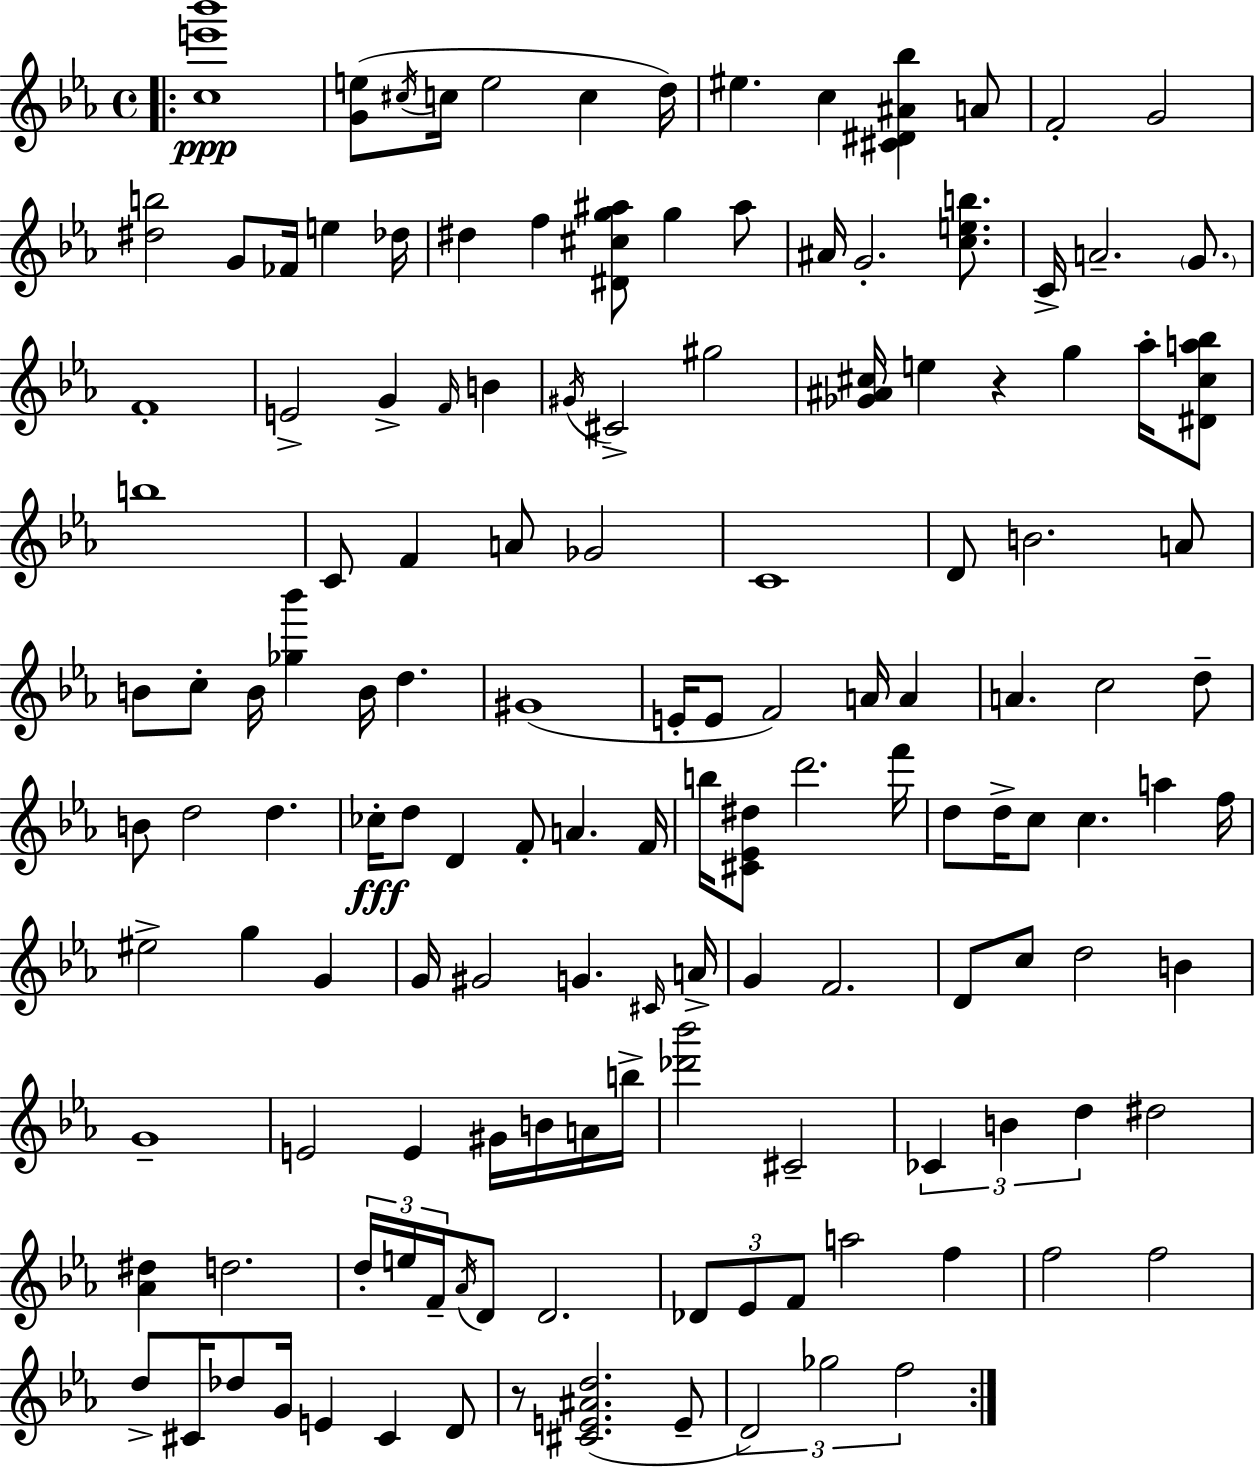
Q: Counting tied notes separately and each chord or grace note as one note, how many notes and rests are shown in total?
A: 141